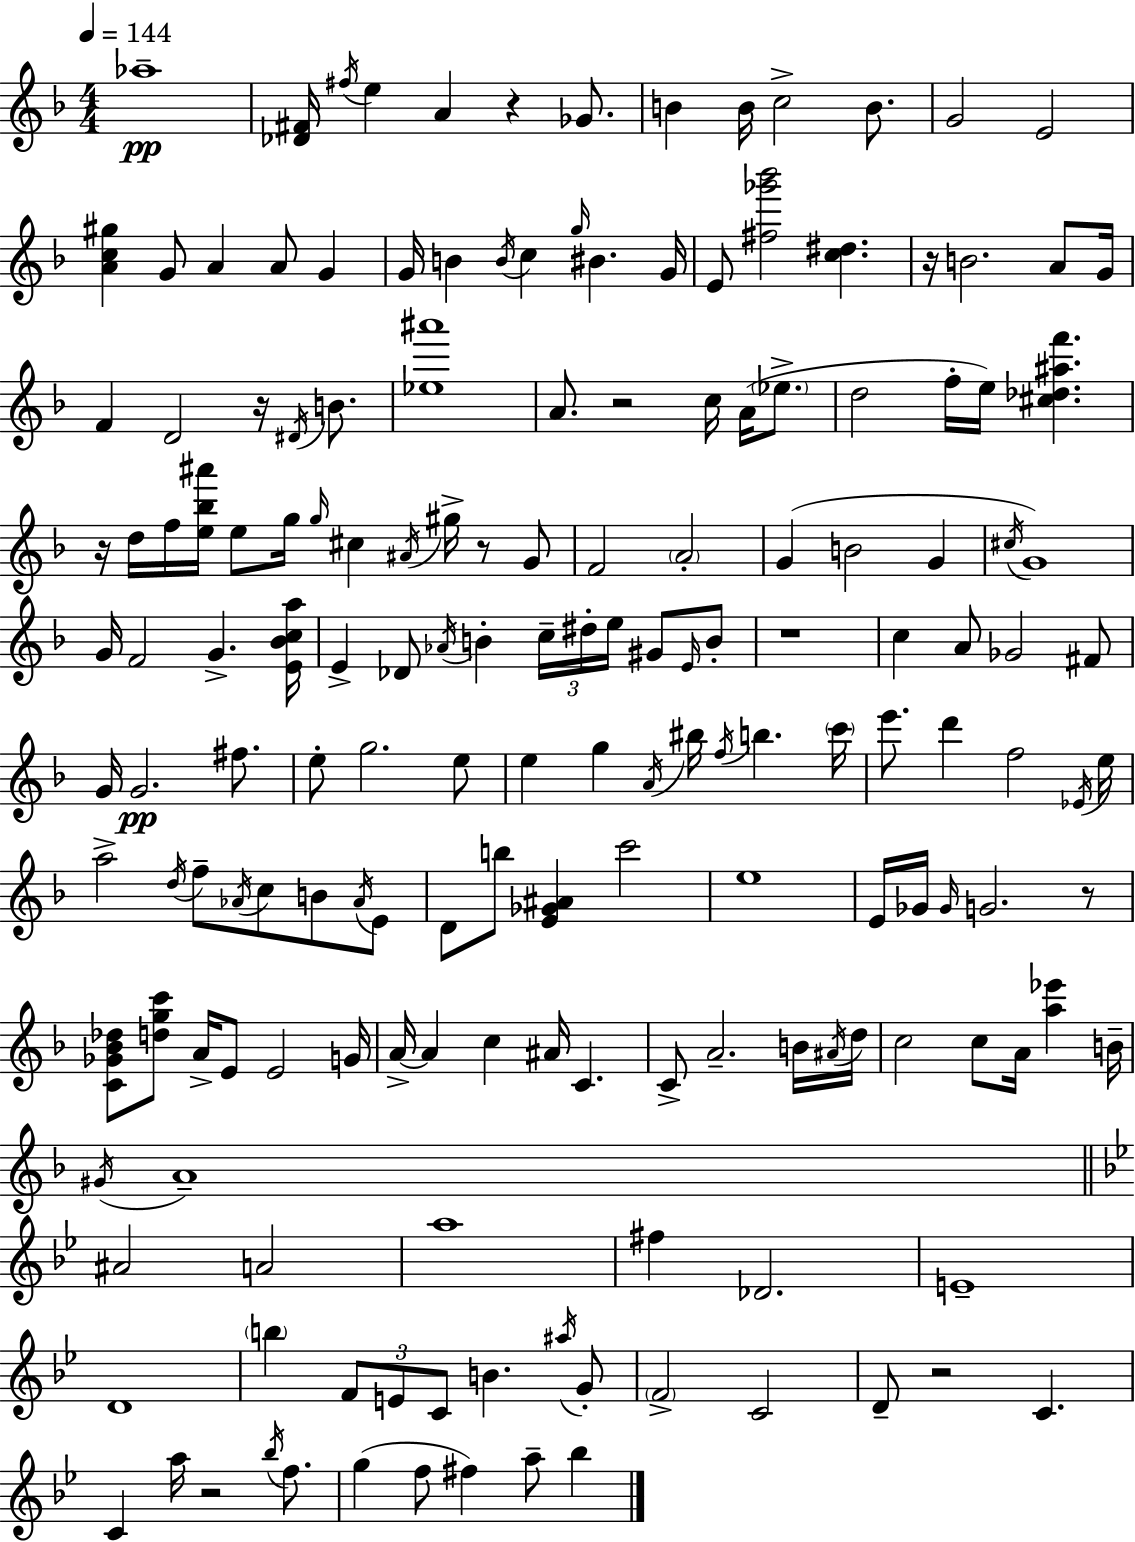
{
  \clef treble
  \numericTimeSignature
  \time 4/4
  \key d \minor
  \tempo 4 = 144
  aes''1--\pp | <des' fis'>16 \acciaccatura { fis''16 } e''4 a'4 r4 ges'8. | b'4 b'16 c''2-> b'8. | g'2 e'2 | \break <a' c'' gis''>4 g'8 a'4 a'8 g'4 | g'16 b'4 \acciaccatura { b'16 } c''4 \grace { g''16 } bis'4. g'16 | e'8 <fis'' ges''' bes'''>2 <c'' dis''>4. | r16 b'2. a'8 g'16 | \break f'4 d'2 r16 \acciaccatura { dis'16 } b'8. | <ees'' ais'''>1 | a'8. r2 c''16 a'16( \parenthesize ees''8.-> | d''2 f''16-. e''16) <cis'' des'' ais'' f'''>4. | \break r16 d''16 f''16 <e'' bes'' ais'''>16 e''8 g''16 \grace { g''16 } cis''4 \acciaccatura { ais'16 } gis''16-> r8 g'8 | f'2 \parenthesize a'2-. | g'4( b'2 g'4 | \acciaccatura { cis''16 } g'1) | \break g'16 f'2 g'4.-> <e' bes' c'' a''>16 | e'4-> des'8 \acciaccatura { aes'16 } b'4-. \tuplet 3/2 { c''16-- dis''16-. e''16 } gis'8 \grace { e'16 } b'8-. | r1 | c''4 a'8 ges'2 fis'8 | \break g'16 g'2.\pp fis''8. | e''8-. g''2. e''8 | e''4 g''4 \acciaccatura { a'16 } bis''16 \acciaccatura { f''16 } b''4. \parenthesize c'''16 | e'''8. d'''4 f''2 \acciaccatura { ees'16 } e''16 | \break a''2-> \acciaccatura { d''16 } f''8-- \acciaccatura { aes'16 } c''8 b'8 \acciaccatura { aes'16 } e'8 | d'8 b''8 <e' ges' ais'>4 c'''2 | e''1 | e'16 ges'16 \grace { ges'16 } g'2. r8 | \break <c' ges' bes' des''>8 <d'' g'' c'''>8 a'16-> e'8 e'2 g'16 | a'16->~ a'4 c''4 ais'16 c'4. | c'8-> a'2.-- b'16 \acciaccatura { ais'16 } d''16 | c''2 c''8 a'16 <a'' ees'''>4 b'16-- | \break \acciaccatura { gis'16 } a'1-- | \bar "||" \break \key g \minor ais'2 a'2 | a''1 | fis''4 des'2. | e'1-- | \break d'1 | \parenthesize b''4 \tuplet 3/2 { f'8 e'8 c'8 } b'4. \acciaccatura { ais''16 } g'8-. | \parenthesize f'2-> c'2 | d'8-- r2 c'4. | \break c'4 a''16 r2 \acciaccatura { bes''16 } f''8. | g''4( f''8 fis''4) a''8-- bes''4 | \bar "|."
}